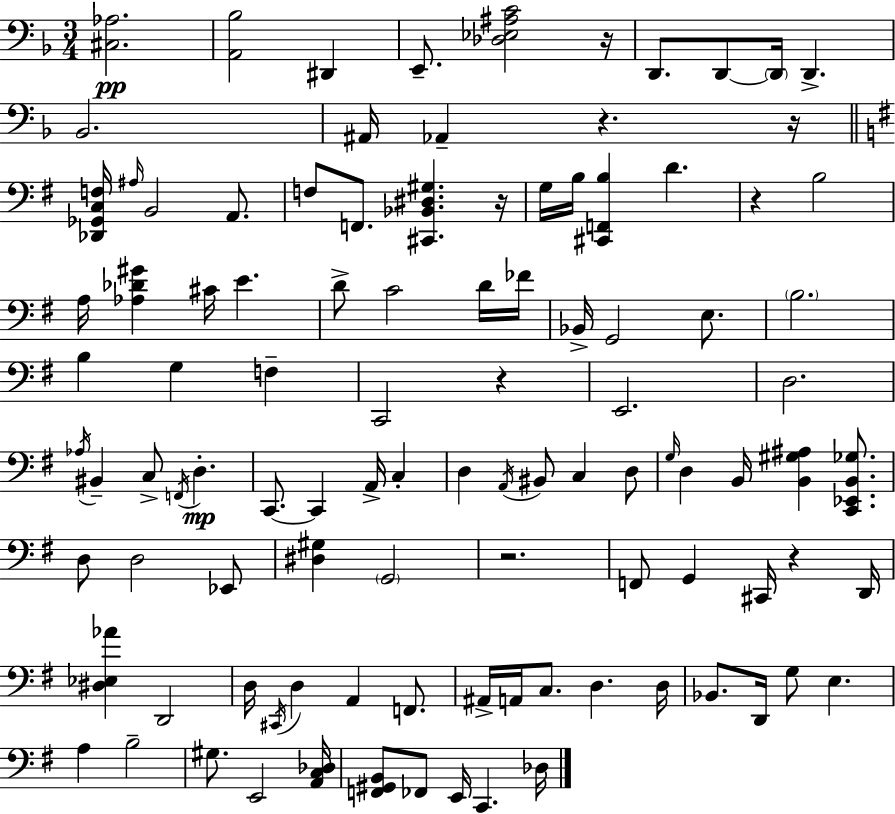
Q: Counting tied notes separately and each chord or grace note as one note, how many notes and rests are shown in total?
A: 104